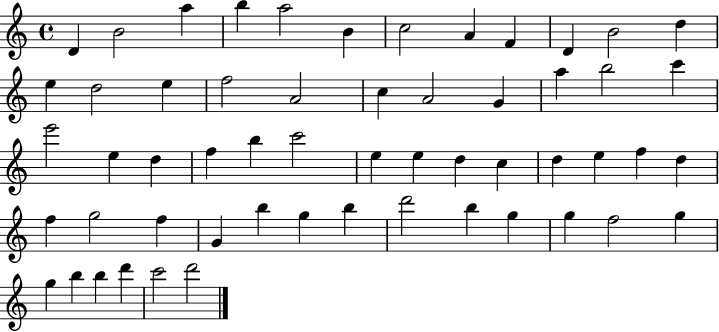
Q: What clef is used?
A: treble